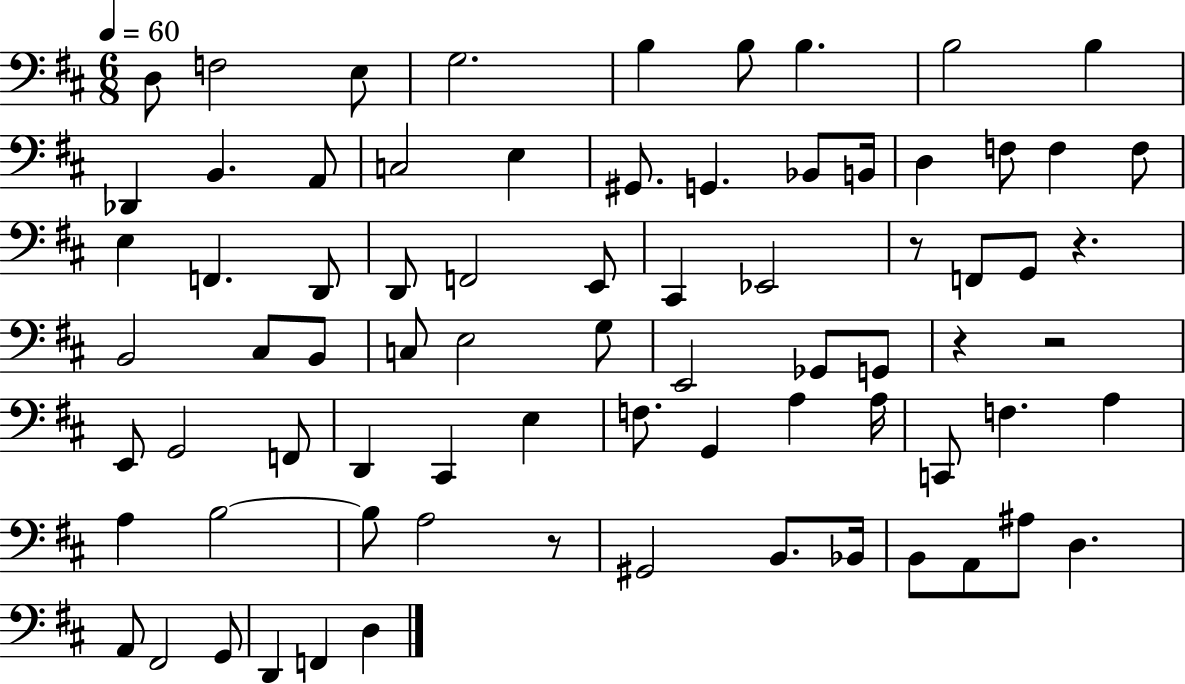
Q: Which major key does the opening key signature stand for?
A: D major